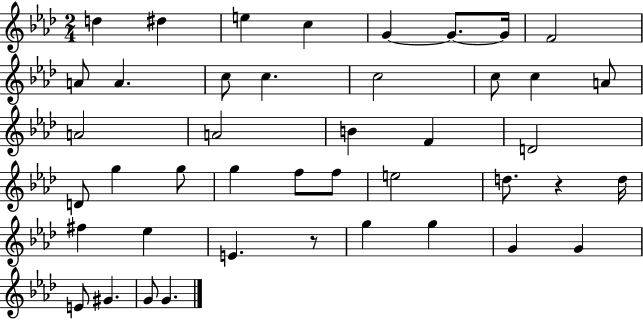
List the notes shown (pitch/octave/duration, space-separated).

D5/q D#5/q E5/q C5/q G4/q G4/e. G4/s F4/h A4/e A4/q. C5/e C5/q. C5/h C5/e C5/q A4/e A4/h A4/h B4/q F4/q D4/h D4/e G5/q G5/e G5/q F5/e F5/e E5/h D5/e. R/q D5/s F#5/q Eb5/q E4/q. R/e G5/q G5/q G4/q G4/q E4/e G#4/q. G4/e G4/q.